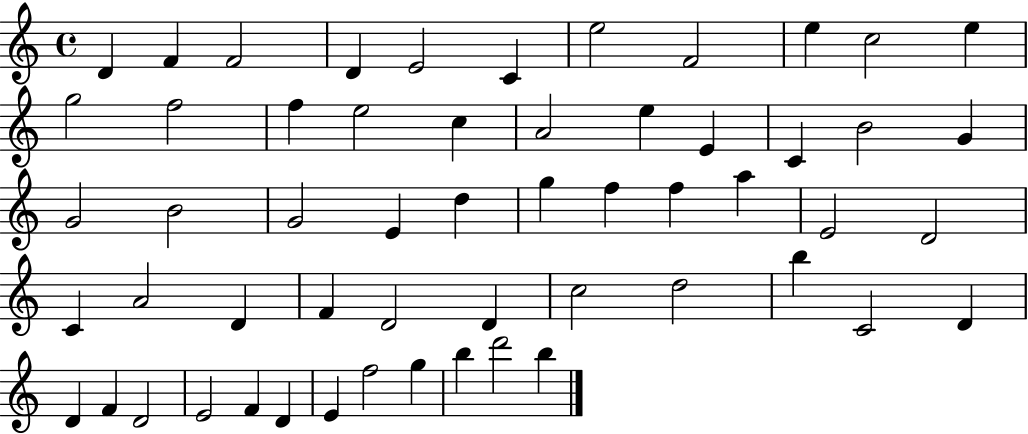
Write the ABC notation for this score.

X:1
T:
M:C
L:1/8
K:C
D2 F2 F4 | D2 E4 C2 | e4 F4 | e2 c4 e2 |
g4 f4 | f2 e4 c2 | A4 e2 E2 | C2 B4 G2 |
G4 B4 | G4 E2 d2 | g2 f2 f2 a2 | E4 D4 |
C2 A4 D2 | F2 D4 D2 | c4 d4 | b2 C4 D2 |
D2 F2 D4 | E4 F2 D2 | E2 f4 g2 | b2 d'4 b2 |]